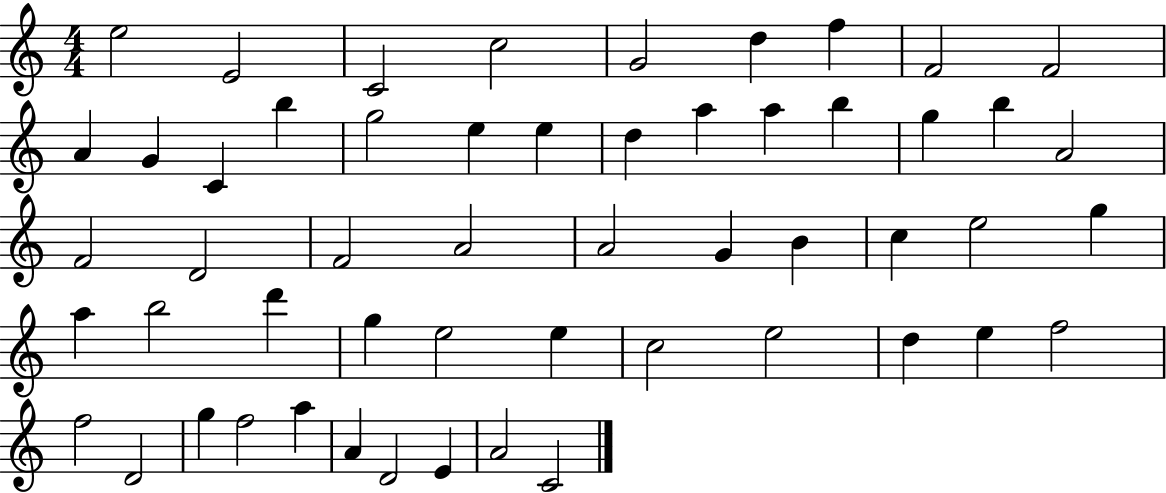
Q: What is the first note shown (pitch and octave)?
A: E5